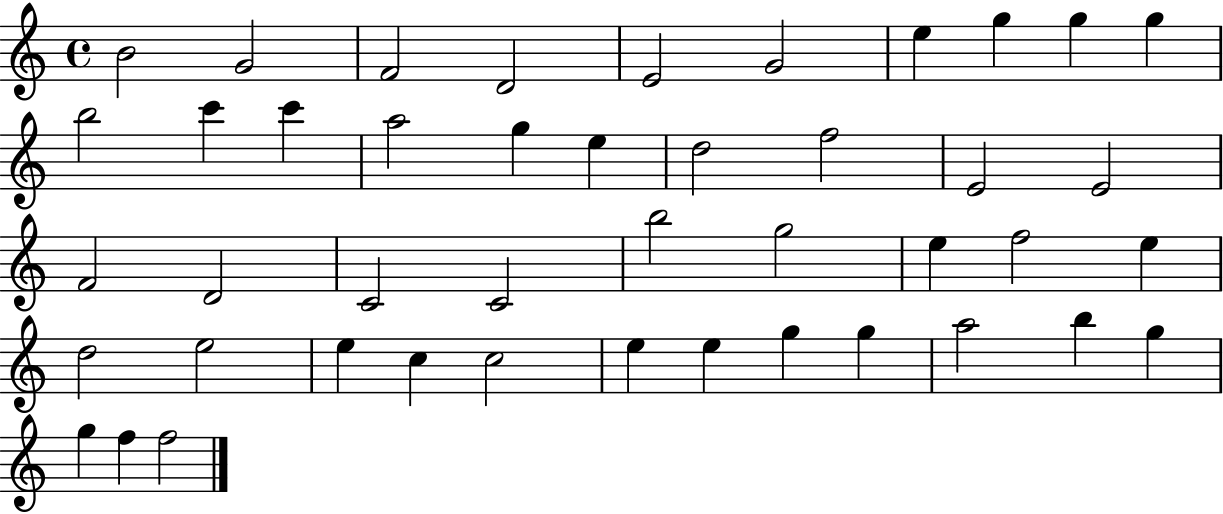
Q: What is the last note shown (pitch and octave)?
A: F5